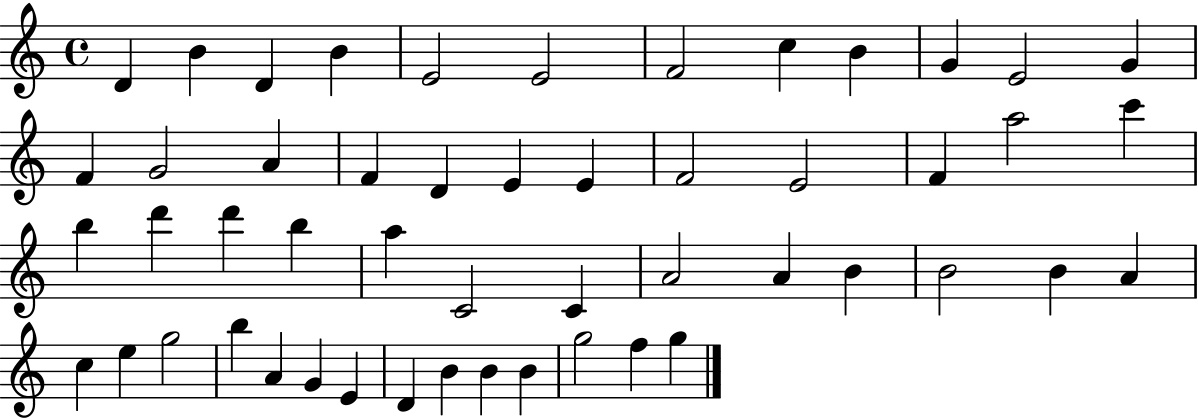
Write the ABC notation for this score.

X:1
T:
M:C
L:1/8
K:C
D2 B2 D2 B2 | E4 E4 | F4 c2 B2 | G2 E4 G2 |
F2 G4 A2 | F2 D2 E2 E2 | F4 E4 | F2 a4 c'2 |
b2 d'2 d'2 b2 | a2 C4 C2 | A4 A2 B2 | B4 B2 A2 |
c2 e2 g4 | b2 A2 G2 E2 | D2 B2 B2 B2 | g4 f2 g2 |]